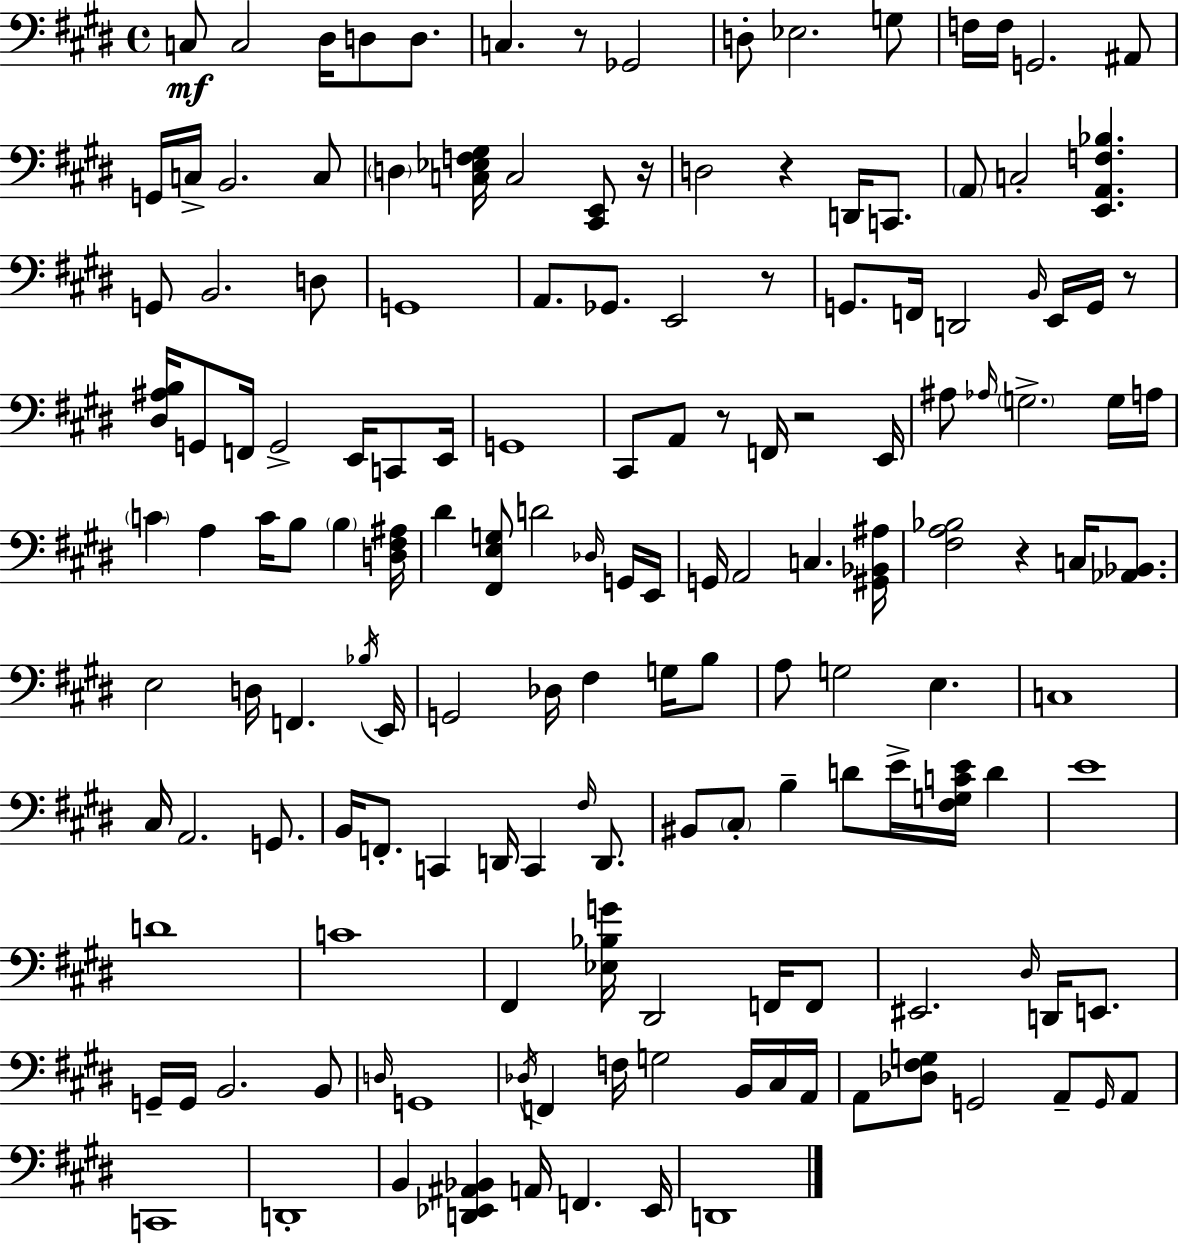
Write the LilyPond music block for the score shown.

{
  \clef bass
  \time 4/4
  \defaultTimeSignature
  \key e \major
  c8\mf c2 dis16 d8 d8. | c4. r8 ges,2 | d8-. ees2. g8 | f16 f16 g,2. ais,8 | \break g,16 c16-> b,2. c8 | \parenthesize d4 <c ees f gis>16 c2 <cis, e,>8 r16 | d2 r4 d,16 c,8. | \parenthesize a,8 c2-. <e, a, f bes>4. | \break g,8 b,2. d8 | g,1 | a,8. ges,8. e,2 r8 | g,8. f,16 d,2 \grace { b,16 } e,16 g,16 r8 | \break <dis ais b>16 g,8 f,16 g,2-> e,16 c,8 e,16 | g,1 | cis,8 a,8 r8 f,16 r2 e,16 | ais8 \grace { aes16 } \parenthesize g2.-> g16 a16 | \break \parenthesize c'4 a4 c'16 b8 \parenthesize b4 <d fis ais>16 | dis'4 <fis, e g>8 d'2 \grace { des16 } g,16 e,16 | g,16 a,2 c4. <gis, bes, ais>16 | <fis a bes>2 r4 c16 <aes, bes,>8. | \break e2 d16 f,4. \acciaccatura { bes16 } e,16 | g,2 des16 fis4 g16 b8 | a8 g2 e4. | c1 | \break cis16 a,2. g,8. | b,16 f,8.-. c,4 d,16 c,4 \grace { fis16 } d,8. | bis,8 \parenthesize cis8-. b4-- d'8 e'16-> <fis g c' e'>16 d'4 | e'1 | \break d'1 | c'1 | fis,4 <ees bes g'>16 dis,2 f,16 f,8 | eis,2. \grace { dis16 } d,16 e,8. | \break g,16-- g,16 b,2. b,8 | \grace { d16 } g,1 | \acciaccatura { des16 } f,4 f16 g2 b,16 cis16 a,16 | a,8 <des fis g>8 g,2 a,8-- \grace { g,16 } a,8 | \break c,1 | d,1-. | b,4 <d, ees, ais, bes,>4 a,16 f,4. ees,16 | d,1 | \break \bar "|."
}